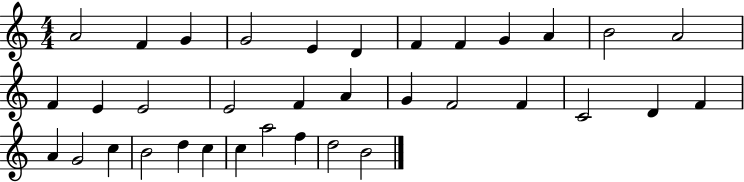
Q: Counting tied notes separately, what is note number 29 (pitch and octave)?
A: D5